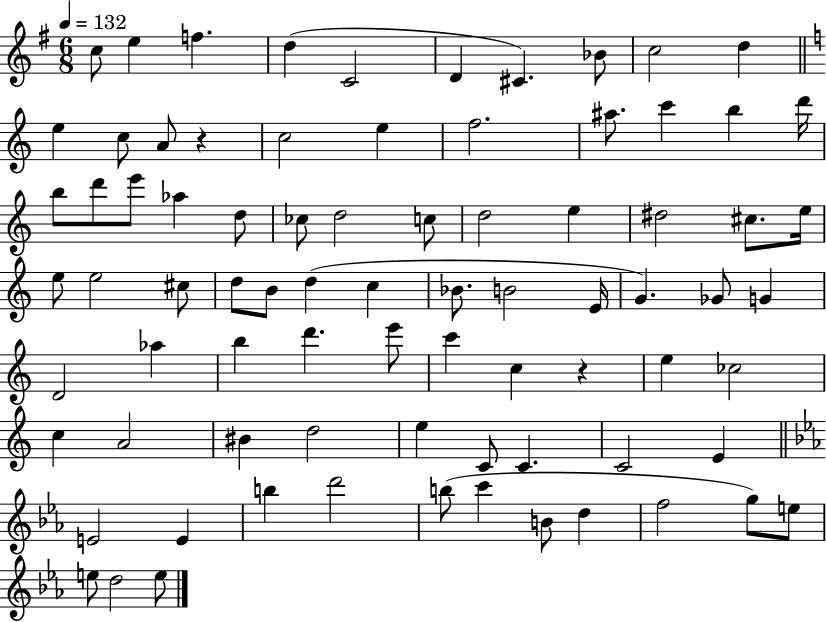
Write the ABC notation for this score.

X:1
T:
M:6/8
L:1/8
Q:1/4=132
K:G
c e2 =f3 | (d2 C4 | D2 ^C3) _B | c4 d2 ||
K:C
e2 c A z2 | c4 e2 | f6 | ^a3/2 c'2 b2 d'/2 |
b d' e' _a2 d | _c d4 =c | d4 e2 | ^d4 ^c3/2 e/2 |
e e4 ^c | d B (d2 c2 | _B3/2 =B4 E/2 | G3) _G =G2 |
D4 _a2 | b2 d'3 e' | c'2 c2 z2 | e2 _c4 |
c2 A4 | ^B2 d4 | e2 C C3 | C4 E2 ||
K:Cm
=E4 =E2 | =b2 d'4 | (=b c'2 =B d2 | f4 g) =e |
=e d4 =e |]